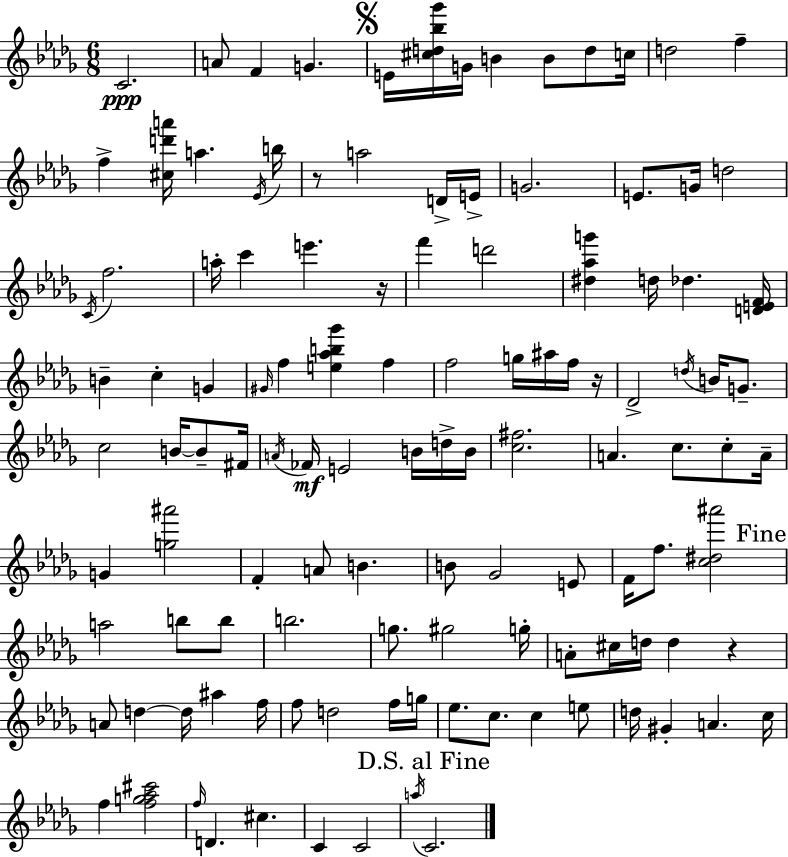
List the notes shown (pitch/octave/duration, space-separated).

C4/h. A4/e F4/q G4/q. E4/s [C#5,D5,Bb5,Gb6]/s G4/s B4/q B4/e D5/e C5/s D5/h F5/q F5/q [C#5,D6,A6]/s A5/q. {Eb4/s} B5/s R/e A5/h D4/s E4/s G4/h. E4/e. G4/s D5/h {C4/s} F5/h. A5/s C6/q E6/q. R/s F6/q D6/h [D#5,Ab5,G6]/q D5/s Db5/q. [D4,E4,F4]/s B4/q C5/q G4/q {G#4/s} F5/q [E5,Ab5,B5,Gb6]/q F5/q F5/h G5/s A#5/s F5/s R/s Db4/h {D5/s} B4/s G4/e. C5/h B4/s B4/e F#4/s {A4/s} Fb4/s E4/h B4/s D5/s B4/s [C5,F#5]/h. A4/q. C5/e. C5/e A4/s G4/q [G5,A#6]/h F4/q A4/e B4/q. B4/e Gb4/h E4/e F4/s F5/e. [C5,D#5,A#6]/h A5/h B5/e B5/e B5/h. G5/e. G#5/h G5/s A4/e C#5/s D5/s D5/q R/q A4/e D5/q D5/s A#5/q F5/s F5/e D5/h F5/s G5/s Eb5/e. C5/e. C5/q E5/e D5/s G#4/q A4/q. C5/s F5/q [F5,G5,Ab5,C#6]/h {F5/s} D4/q. C#5/q. C4/q C4/h {A5/s} C4/h.